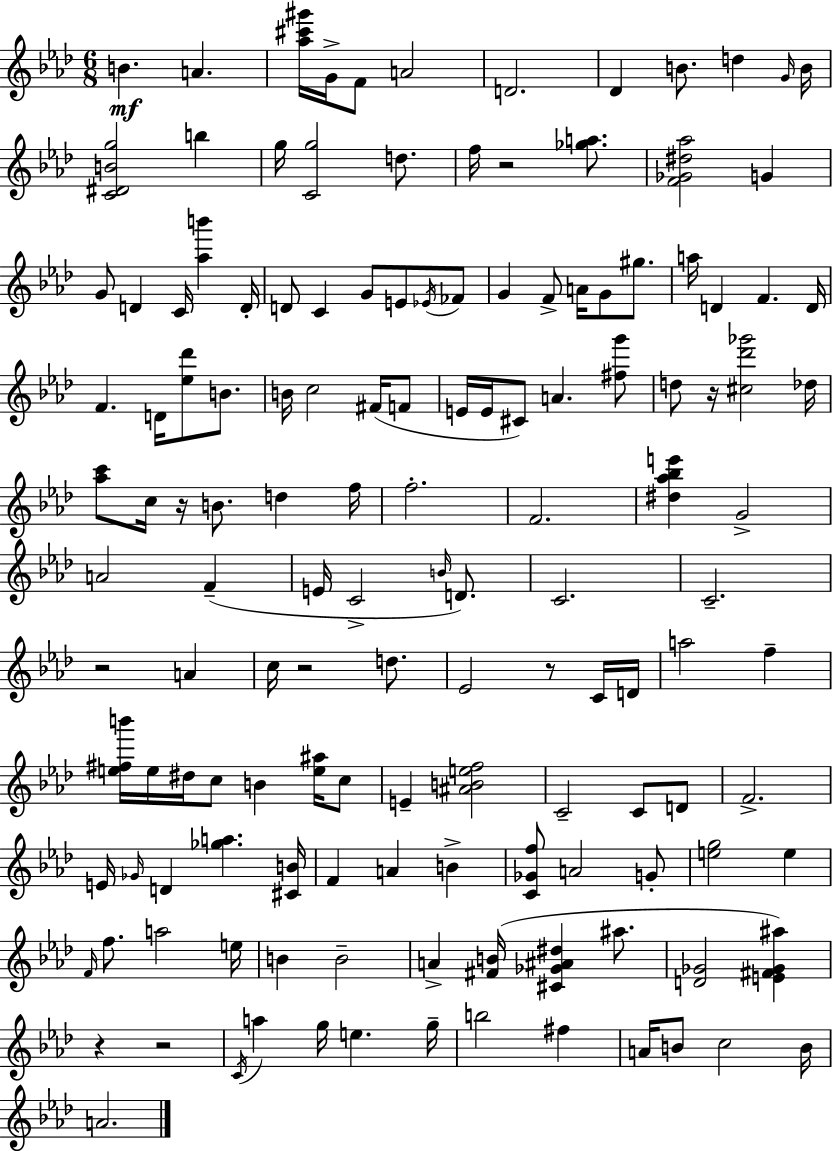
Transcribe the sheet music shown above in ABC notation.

X:1
T:
M:6/8
L:1/8
K:Ab
!mf!=B3 =A3 | [a^c'^g']/2 !accent!=G/2 F =A4 | =D6 | D2 =B3/2 =d2 {G/2} =B/2 |
[C^D=Bg]4 =b2 | g/2 [Cg]4 =d3/2 | f/2 z4 [_g=a]3/2 | [F_G^da]4 =G2 |
G =D2 C/2 [a=b']2 .=D/2 | =D C2 G =E {/_E/2} _F | G2 !accent!F =A/2 G ^g3/2 | =a/2 =D2 F3 =D/2 |
F3 =D/2 [e_d'] =B3/2 | =B/2 c4 (^F/2 =F | =E/2 =E/2 ^C) =A3 [^fg'] | =d z/2 [^c_d'_g']4 _d/2 |
[ac'] c/2 z/2 =B3/2 =d2 f/2 | .f6 | F6 | [^dab=e']2 !accent!G4 |
=A4 (!tenuto!F2 | =E/2 !accent!C4 {=B/2} =D3/2) | C6 | !tenuto!C6 |
z4 =A2 | c/2 z4 =d3/2 | E4 z C/2 =D/2 | =a4 !tenuto!f2 |
[=e^f=b']/2 =e/2 ^d/2 c =B2 [=e^a]/2 c | !tenuto!=E2 [^A=B=ef]4 | !tenuto!C4 C =D | !accent!F6 |
=E/2 {_G/2} =D2 [_g=a]3 [^C=B]/2 | F2 =A2 !accent!=B2 | [C_Gf] =A4 .=G | [=eg]4 =e2 |
{F/2} f3/2 =a4 =e/2 | =B2 !tenuto!=B4 | !accent!=A2 ([^F=B]/2 [^C_G^A^d]2 ^a3/2 | [=D_G]4 [=E^F_G^a]2) |
z2 z4 | {/C/2} =a2 g/2 =e3 !tenuto!g/2 | =b4 ^f2 | =A/2 =B c4 =B/2 |
=A6 |]